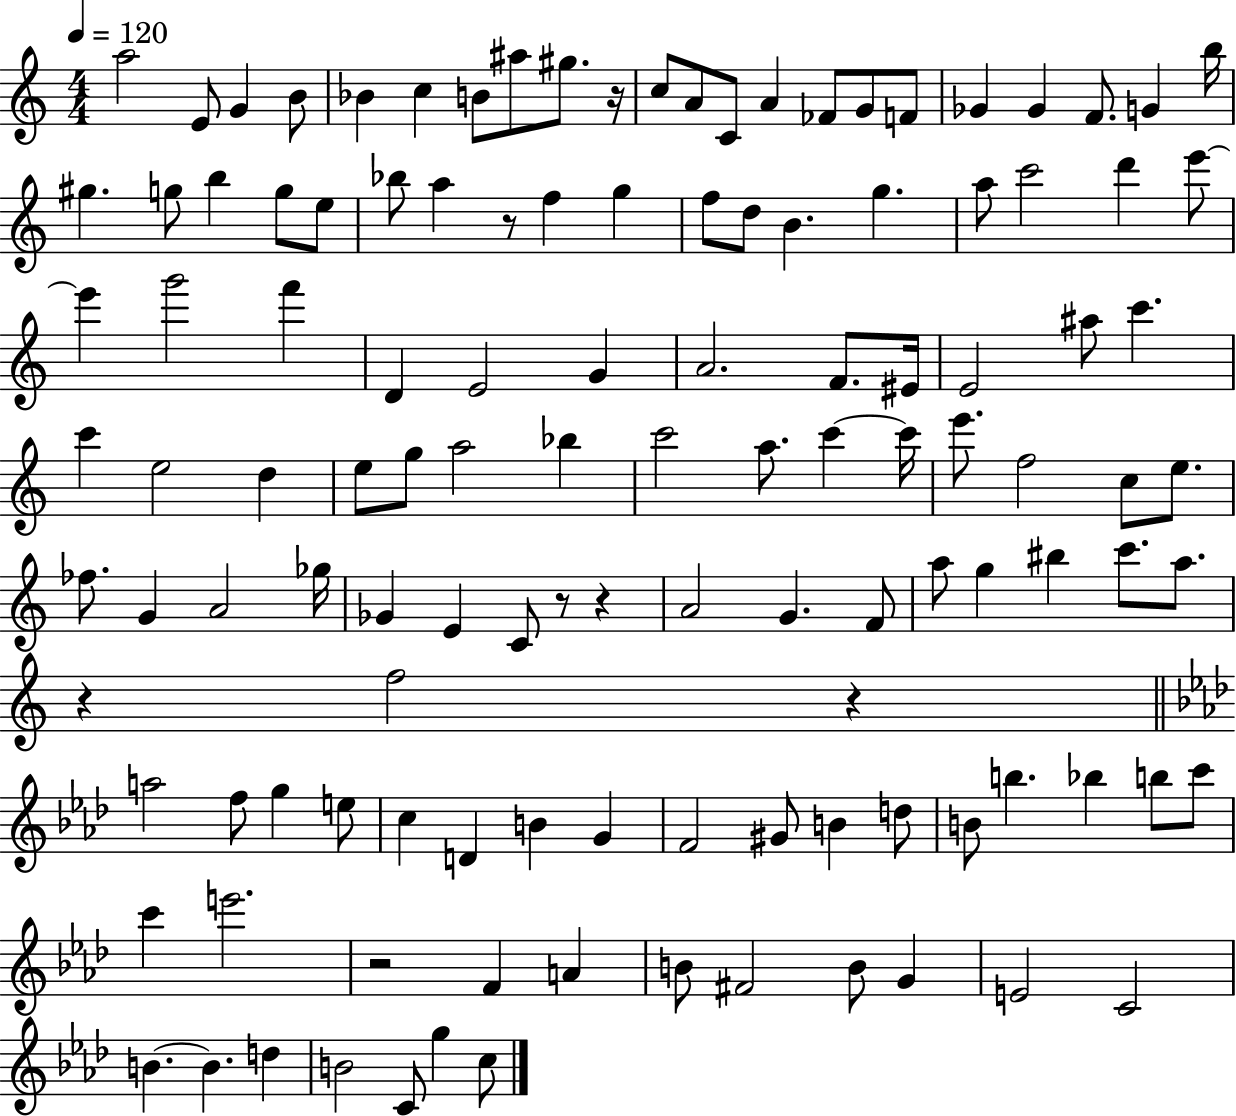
X:1
T:
M:4/4
L:1/8
Q:1/4=120
K:C
a4 E G2 B | _B2 c2 =B ^a ^g3/2 z/2 | c A C A2 _F G =F | _G2 _G2 F3/2 =G2 b/2 |
^g3 =g b2 =g e | _b a2 z f2 g2 | f d B3 g3 | a c'4 d'2 e'- |
e'2 g'4 f'2 | D2 E4 G2 | A6 F3/2 ^E/2 | E4 ^a c'3 |
c'2 e4 d2 | e g a4 _b2 | c'4 a3/2 c'2- c'/2 | e'3/2 f4 c e3/2 |
_f3/2 G2 A4 _g/2 | _G2 E2 C z z2 | A4 G3 F | a g2 ^b2 c'3/2 a3/2 |
z2 f4 z2 ||
K:Ab
=a4 f g2 =e | c2 =D2 =B2 G2 | F4 ^G =B2 =d | =B =b3 _b2 =b c' |
c'2 =e'6 | z4 F2 =A2 | =B ^F4 =B G2 | =E4 C4 |
=B3- =B3 =d2 | =B4 C g2 c |]